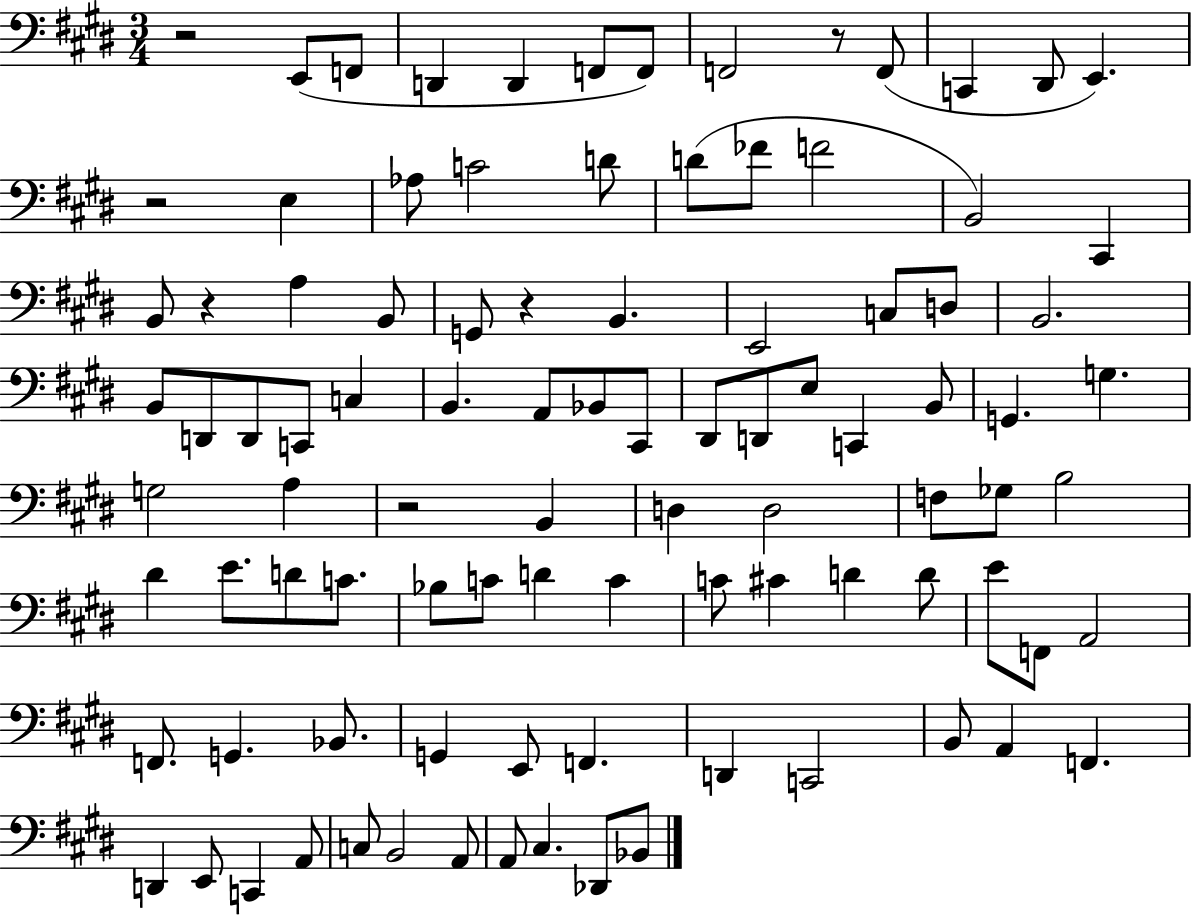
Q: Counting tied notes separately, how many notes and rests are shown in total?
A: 96